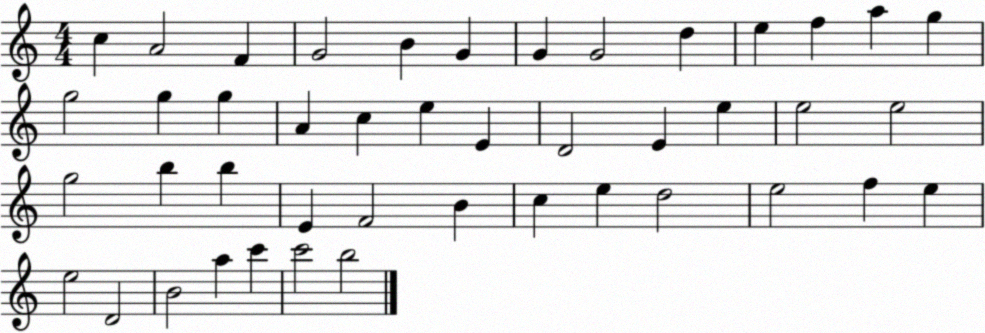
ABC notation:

X:1
T:
M:4/4
L:1/8
K:C
c2 A4 F2 | G4 B2 G2 | G2 G4 d2 | e2 f2 a2 g2 |
g4 g2 g2 | A2 c2 e2 E2 | D4 E2 e2 | e4 e4 |
g4 b2 b2 | E2 F4 B2 | c2 e2 d4 | e4 f2 e2 |
e4 D4 | B4 a2 c'2 | c'4 b4 |]